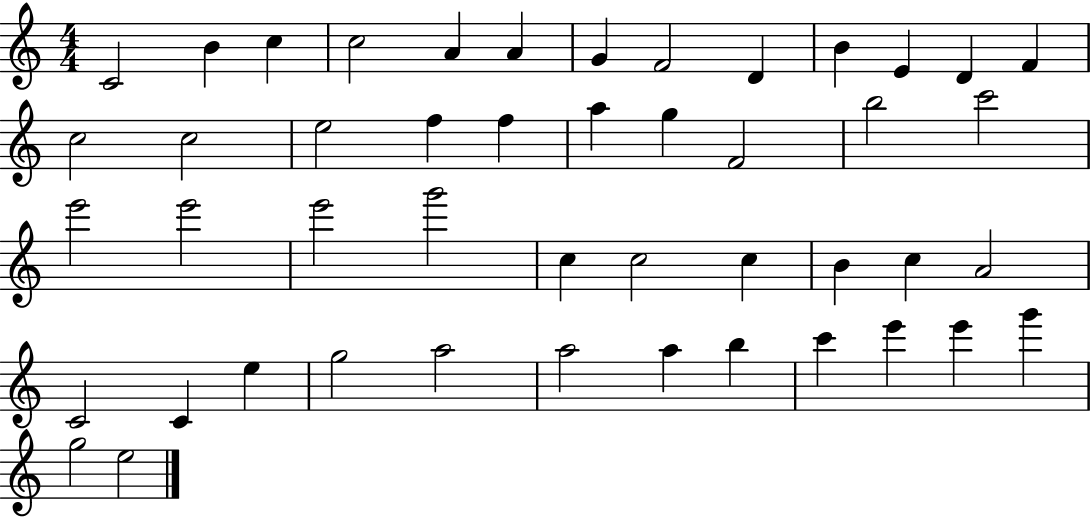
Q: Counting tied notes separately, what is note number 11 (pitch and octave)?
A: E4